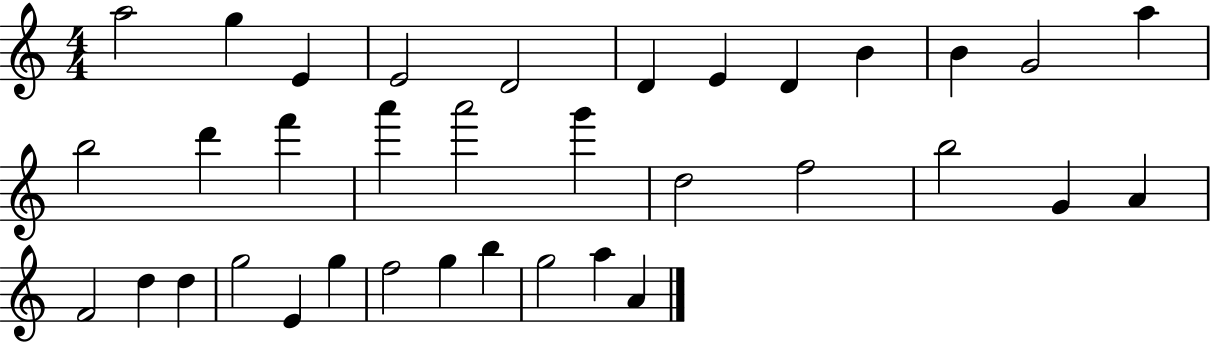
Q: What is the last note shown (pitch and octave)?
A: A4